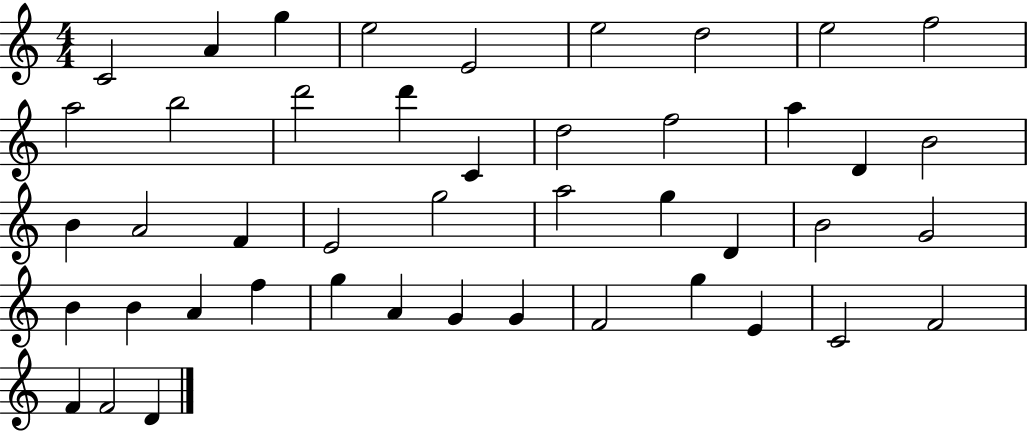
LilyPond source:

{
  \clef treble
  \numericTimeSignature
  \time 4/4
  \key c \major
  c'2 a'4 g''4 | e''2 e'2 | e''2 d''2 | e''2 f''2 | \break a''2 b''2 | d'''2 d'''4 c'4 | d''2 f''2 | a''4 d'4 b'2 | \break b'4 a'2 f'4 | e'2 g''2 | a''2 g''4 d'4 | b'2 g'2 | \break b'4 b'4 a'4 f''4 | g''4 a'4 g'4 g'4 | f'2 g''4 e'4 | c'2 f'2 | \break f'4 f'2 d'4 | \bar "|."
}